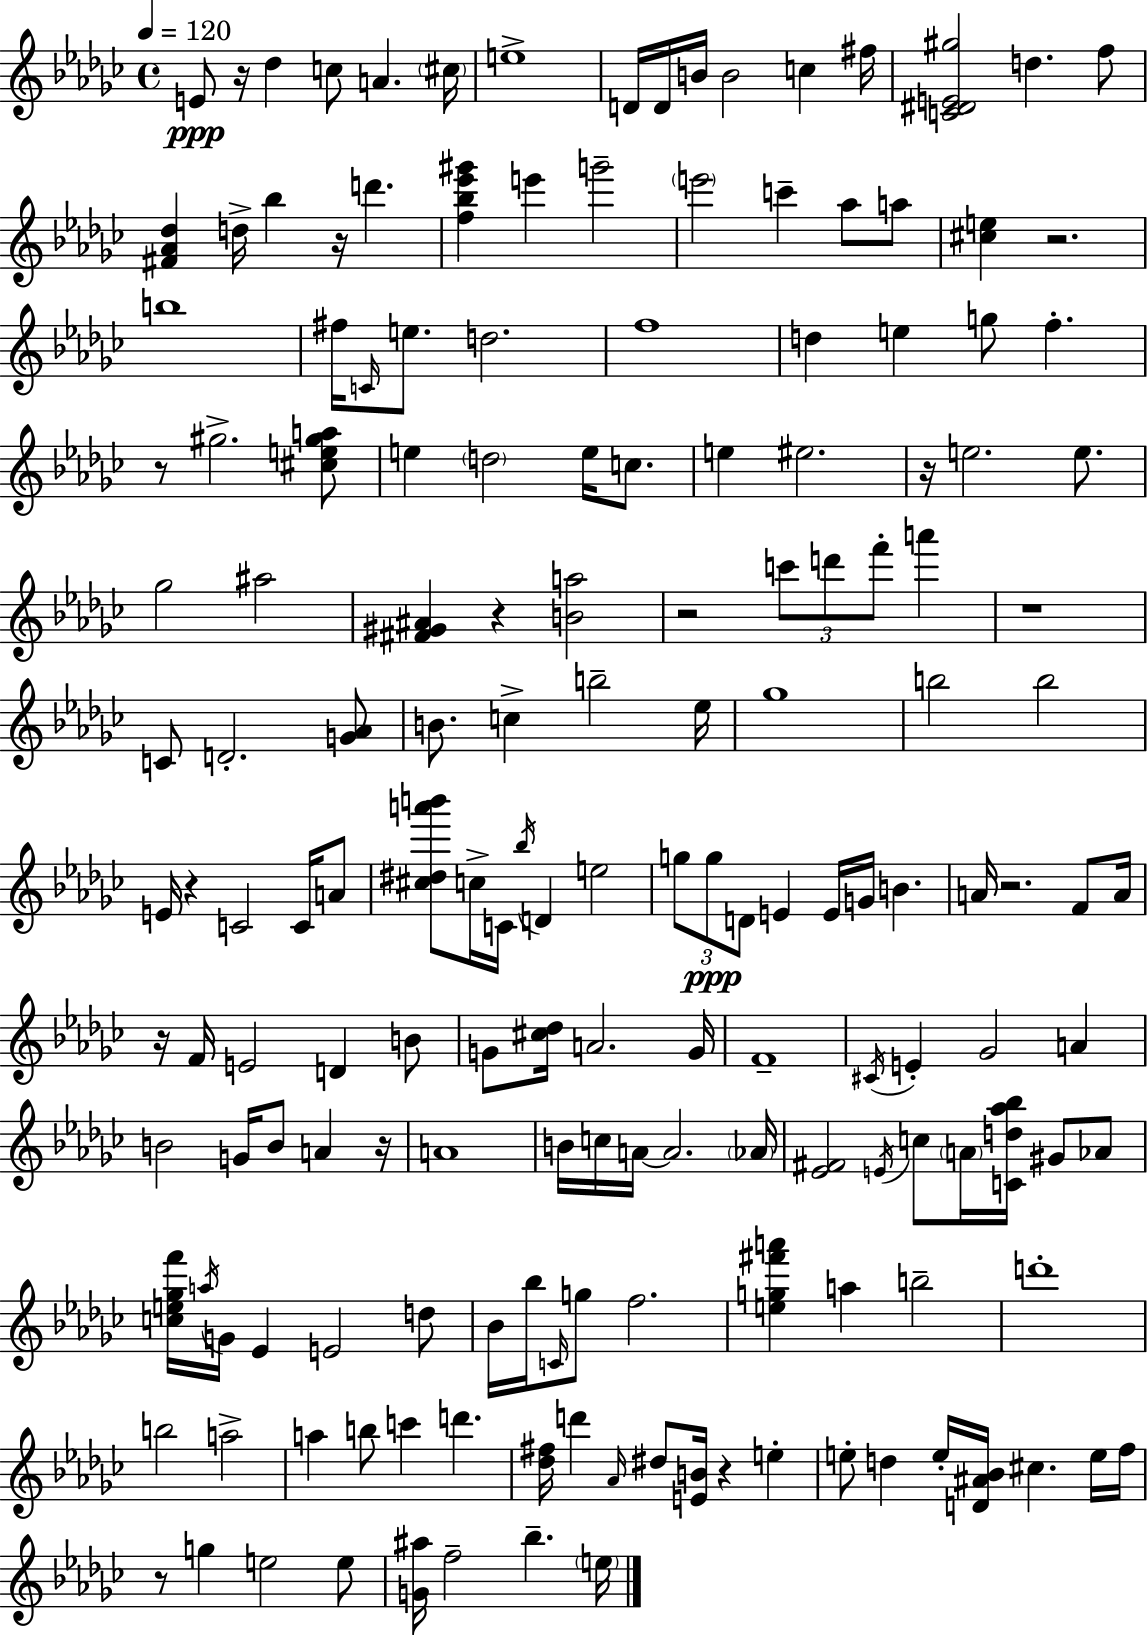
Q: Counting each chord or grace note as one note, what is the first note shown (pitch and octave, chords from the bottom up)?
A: E4